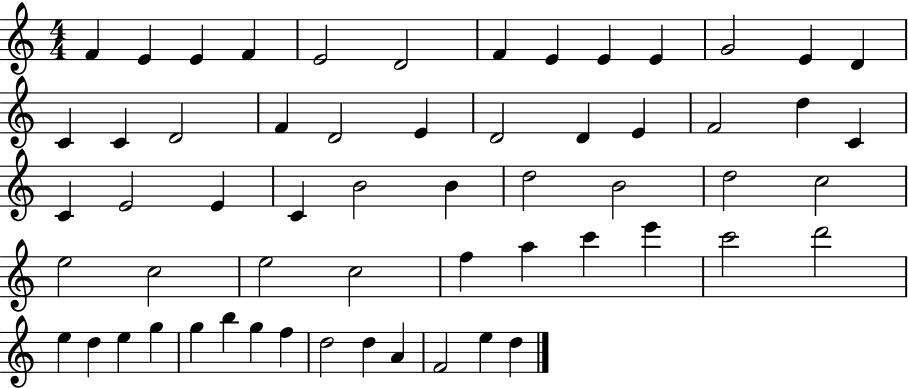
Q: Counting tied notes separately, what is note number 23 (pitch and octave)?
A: F4